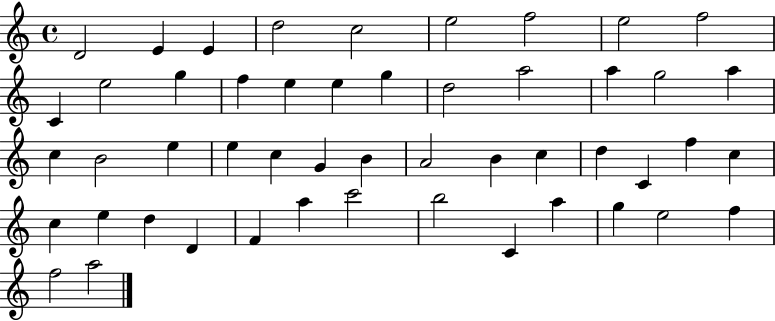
D4/h E4/q E4/q D5/h C5/h E5/h F5/h E5/h F5/h C4/q E5/h G5/q F5/q E5/q E5/q G5/q D5/h A5/h A5/q G5/h A5/q C5/q B4/h E5/q E5/q C5/q G4/q B4/q A4/h B4/q C5/q D5/q C4/q F5/q C5/q C5/q E5/q D5/q D4/q F4/q A5/q C6/h B5/h C4/q A5/q G5/q E5/h F5/q F5/h A5/h